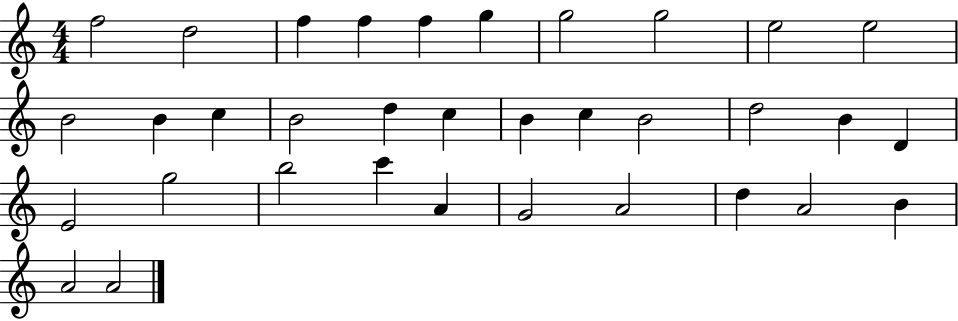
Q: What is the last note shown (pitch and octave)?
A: A4